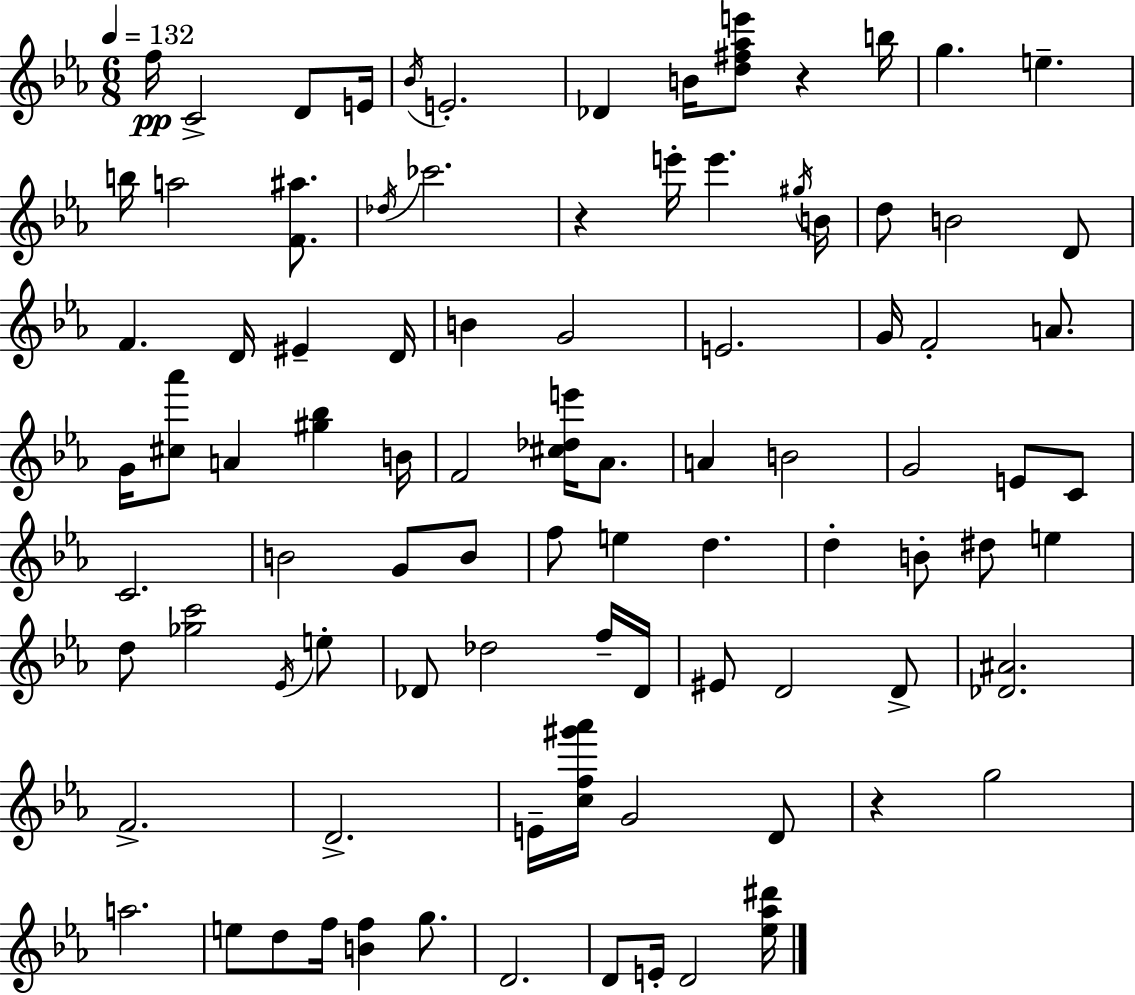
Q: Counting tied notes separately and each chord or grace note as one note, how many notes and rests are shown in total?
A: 91